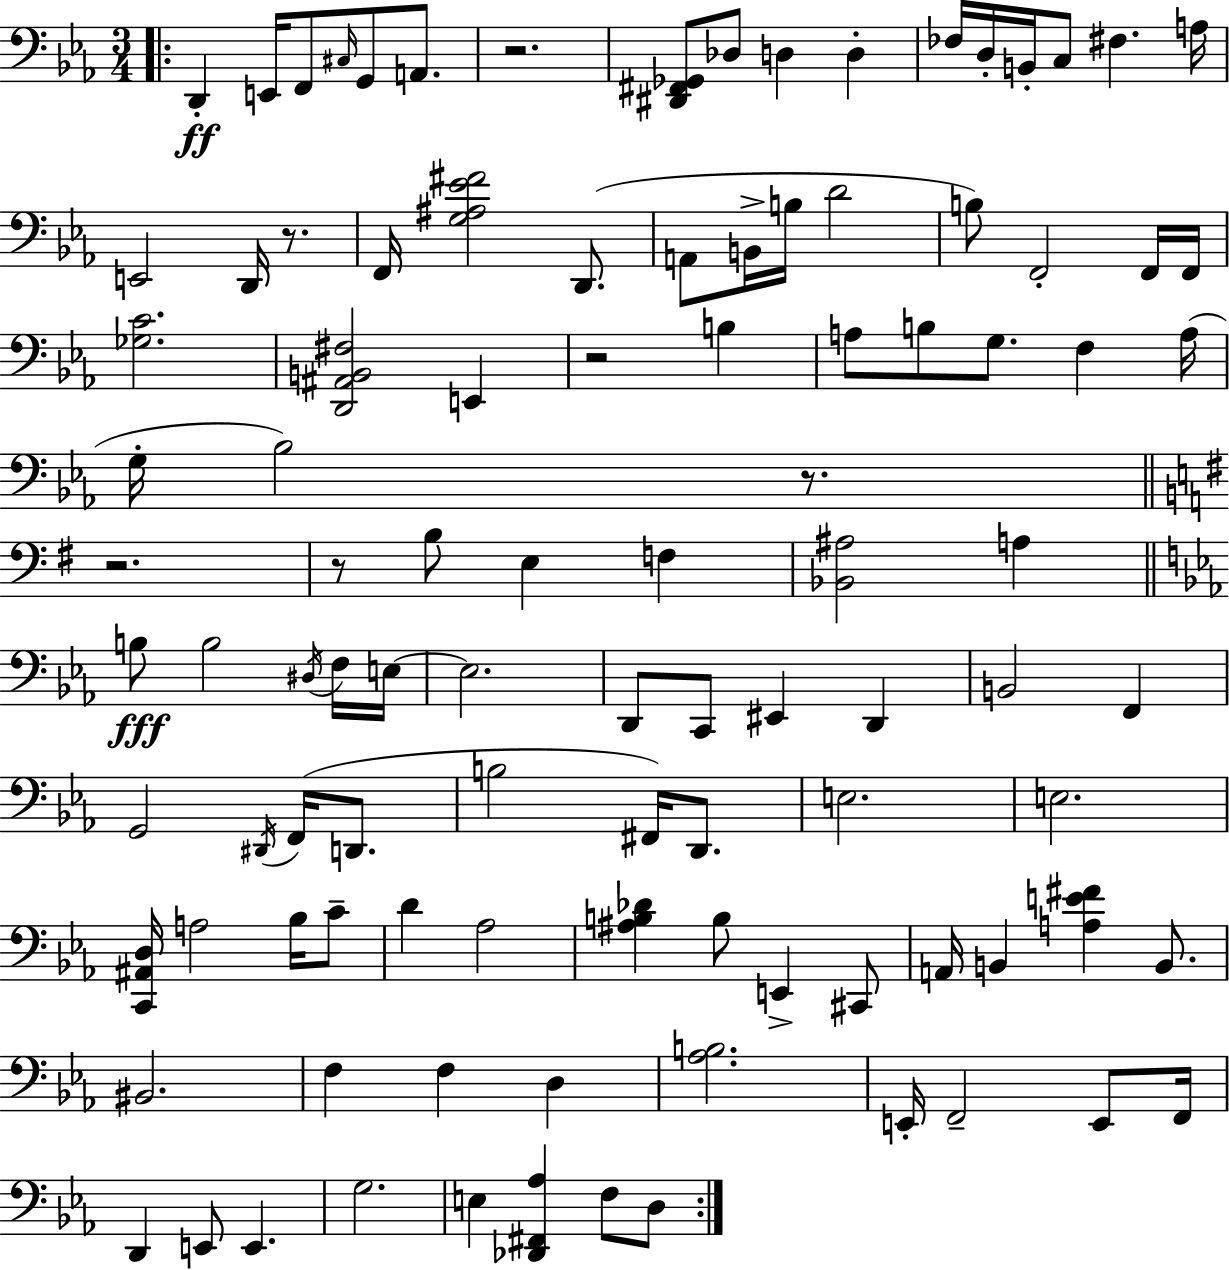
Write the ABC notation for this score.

X:1
T:
M:3/4
L:1/8
K:Eb clef=bass
|: !ff!.D,,2 =E,,/2 F,, {^C,/2} G,, =A,,3/2 | z6 | [^D,,^F,,_G,,] _D, =D,2 .=D,2 | _F,/2 .D,/2 .=B,,/2 C, ^F,3 =A,/2 |
=E,,4 D,,/2 z3/2 | F,,/2 [G,^A,E^F]4 (D,,3/2 | =A,, !accent!=B,,/2 =B,/2 D4 | =B,) .F,,4 F,,/2 F,,/2 |
[_G,C]6 | [D,,^A,,=B,,^F,]4 =E,,2 | z4 =B,2 | =A, =B, G,3/2 F,2 (=A,/2 |
.G,/2 B,4) z3/2 ||
K:Em clef=bass
z6 | z B, E,2 =F,2 | [_B,,^A,]4 =A,2 ||
K:Cm clef=bass
!fff!=B, =B,4 {/^D,/2} F,/2 =E,/2- | =E,6 | D,, C,, ^E,,2 D,,2 | =B,,4 F,,2 |
G,,4 {/^D,,/2} (F,,/2 =D,,3/2 | =B,4 ^F,,/2) D,,3/2 | =E,6 | =E,6 |
[C,,^A,,D,]/2 =A,4 B,/2 !tenuto!C | D2 A,4 | [^A,=B,_D]2 =B, !accent!=E,,2 ^C,, | =A,,/2 =B,,2 [=A,=E^F]2 =B,,3/2 |
^B,,6 | F,2 F,2 D,2 | [A,=B,]6 | .=E,,/2 !tenuto!F,,4 =E,, F,,/2 |
D,,2 =E,, =E,,3 | G,6 | =E,2 [_D,,^F,,A,]2 =F, =D, :|